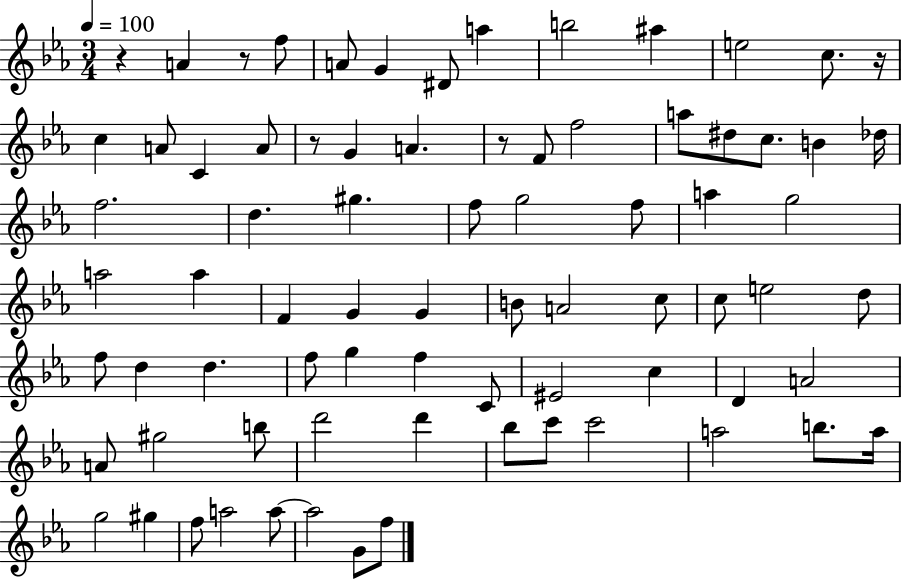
{
  \clef treble
  \numericTimeSignature
  \time 3/4
  \key ees \major
  \tempo 4 = 100
  r4 a'4 r8 f''8 | a'8 g'4 dis'8 a''4 | b''2 ais''4 | e''2 c''8. r16 | \break c''4 a'8 c'4 a'8 | r8 g'4 a'4. | r8 f'8 f''2 | a''8 dis''8 c''8. b'4 des''16 | \break f''2. | d''4. gis''4. | f''8 g''2 f''8 | a''4 g''2 | \break a''2 a''4 | f'4 g'4 g'4 | b'8 a'2 c''8 | c''8 e''2 d''8 | \break f''8 d''4 d''4. | f''8 g''4 f''4 c'8 | eis'2 c''4 | d'4 a'2 | \break a'8 gis''2 b''8 | d'''2 d'''4 | bes''8 c'''8 c'''2 | a''2 b''8. a''16 | \break g''2 gis''4 | f''8 a''2 a''8~ | a''2 g'8 f''8 | \bar "|."
}